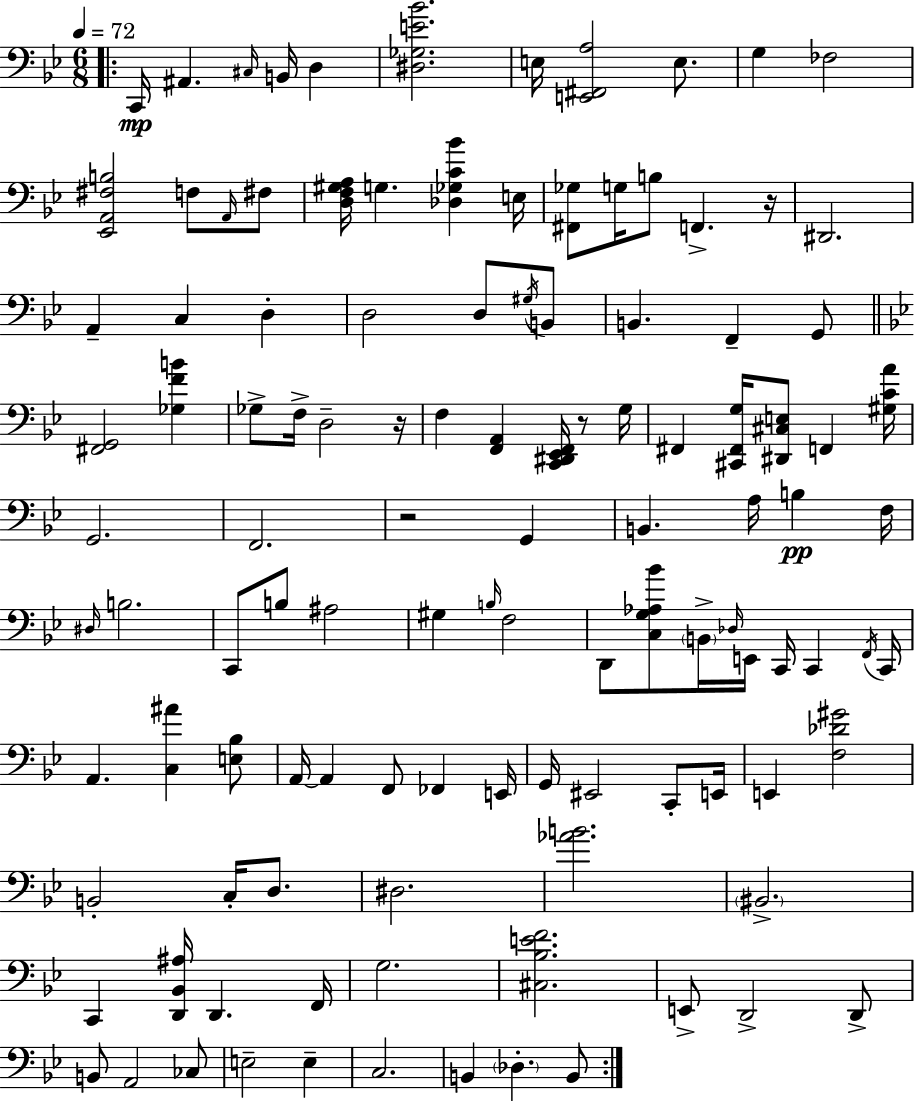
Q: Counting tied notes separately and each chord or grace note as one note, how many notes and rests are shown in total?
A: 114